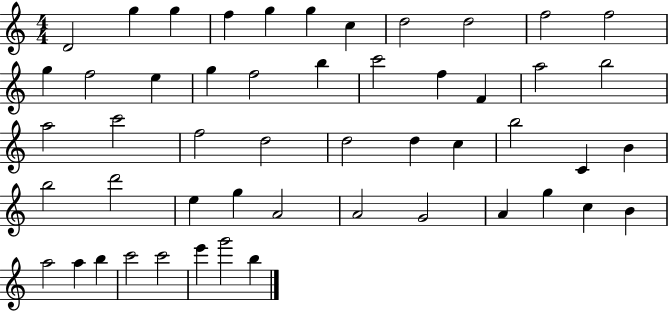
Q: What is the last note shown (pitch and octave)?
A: B5